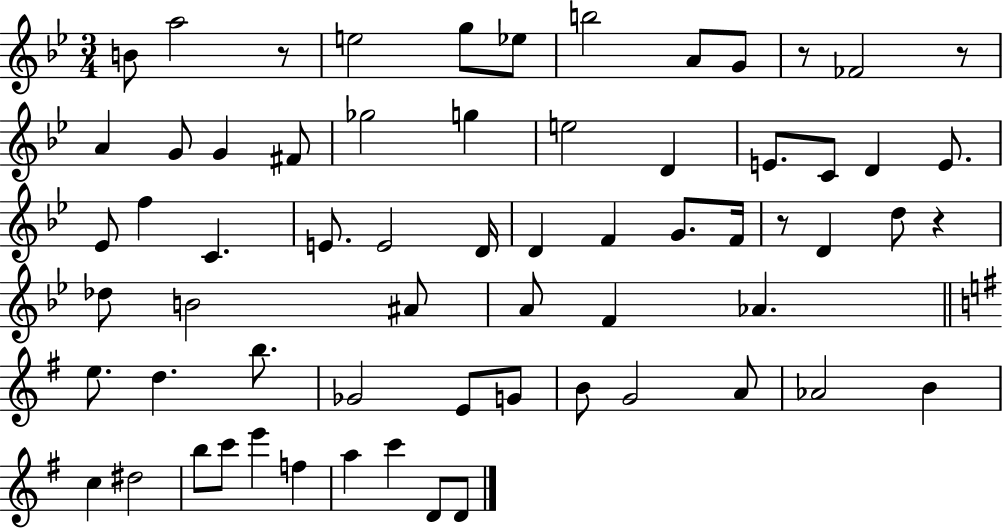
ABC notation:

X:1
T:
M:3/4
L:1/8
K:Bb
=B a4 z | =e4 g _e | =b4 A G | z _F4 z |
A2 G G2 ^F | _g4 =g2 | =e4 D2 | =E3/2 C D2 =E3/2 |
E f2 C3 | =E3/2 =E4 D/2 | D2 F2 G3/2 F/2 | z D2 d z2 |
_d =B4 ^A | A F2 _A3 ||
K:Em
e3/2 d3 b3/2 | _G4 E =G | B G4 A | _A4 B2 |
c2 ^d4 | b c' e'2 =f2 | a2 c'2 D D |]